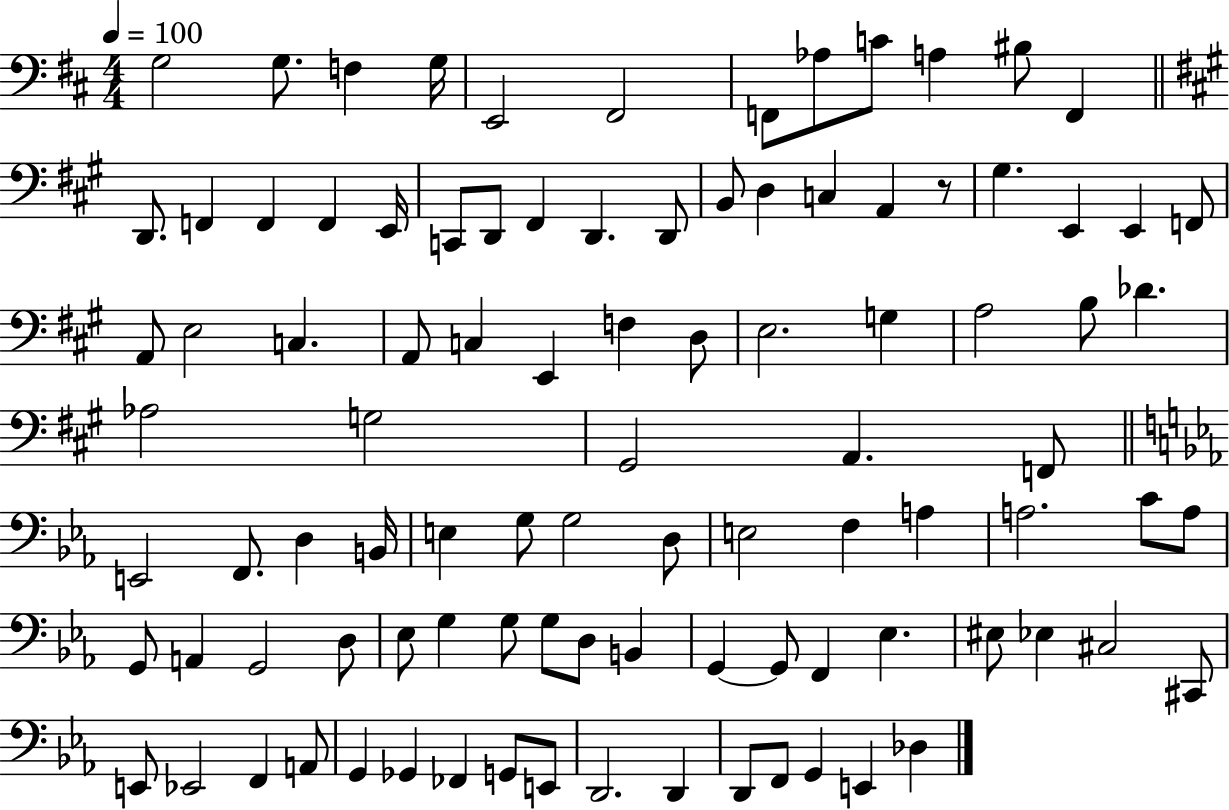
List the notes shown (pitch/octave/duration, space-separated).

G3/h G3/e. F3/q G3/s E2/h F#2/h F2/e Ab3/e C4/e A3/q B#3/e F2/q D2/e. F2/q F2/q F2/q E2/s C2/e D2/e F#2/q D2/q. D2/e B2/e D3/q C3/q A2/q R/e G#3/q. E2/q E2/q F2/e A2/e E3/h C3/q. A2/e C3/q E2/q F3/q D3/e E3/h. G3/q A3/h B3/e Db4/q. Ab3/h G3/h G#2/h A2/q. F2/e E2/h F2/e. D3/q B2/s E3/q G3/e G3/h D3/e E3/h F3/q A3/q A3/h. C4/e A3/e G2/e A2/q G2/h D3/e Eb3/e G3/q G3/e G3/e D3/e B2/q G2/q G2/e F2/q Eb3/q. E#3/e Eb3/q C#3/h C#2/e E2/e Eb2/h F2/q A2/e G2/q Gb2/q Fb2/q G2/e E2/e D2/h. D2/q D2/e F2/e G2/q E2/q Db3/q